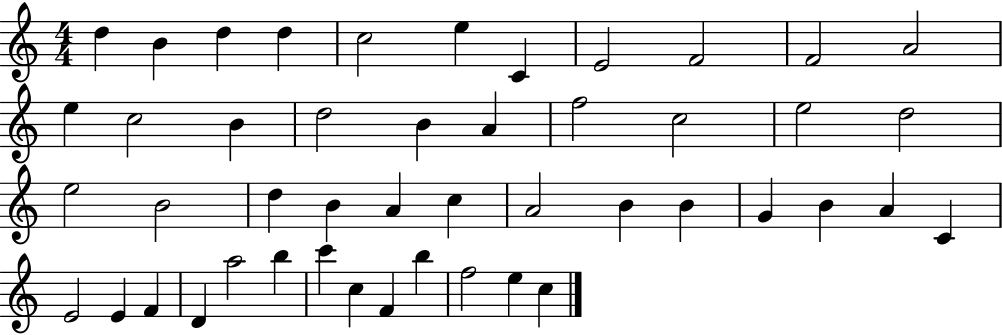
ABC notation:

X:1
T:
M:4/4
L:1/8
K:C
d2 B2 d2 d2 | c4 e2 C2 | E4 F4 | F4 A4 |
e2 c4 B2 | d4 B2 A2 | f4 c4 | e4 d4 |
e4 B4 | d2 B2 A2 c2 | A4 B2 B2 | G2 B2 A2 C2 |
E4 E2 F2 | D2 a4 b2 | c'2 c2 F2 b2 | f4 e2 c2 |]